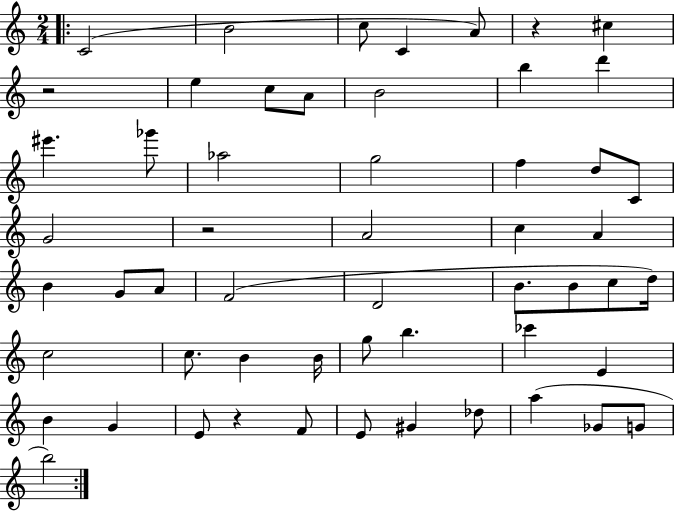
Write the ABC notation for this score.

X:1
T:
M:2/4
L:1/8
K:C
|: (C4 | B4 | c C2 A) | z2 ^c2 |
z4 | e2 c A | B4 | b2 d'2 |
^e'3 _g' | _a4 | g4 | f2 d C |
G4 | z4 | A4 | c2 A2 |
B2 G A | (F4 | D4 | B3/2 B c d/2) |
c4 | c3/2 B2 B/2 | g b3 | _c'2 E2 |
B2 G2 | E z2 F | E ^G2 _d | (a2 _G =G |
b4) :|